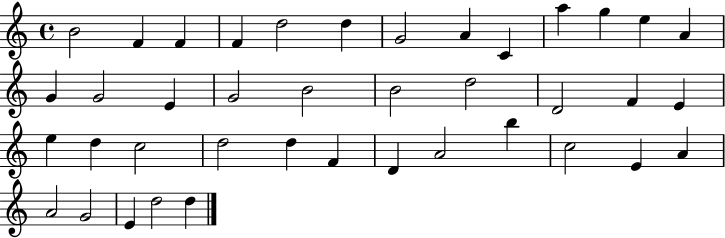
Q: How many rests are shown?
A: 0